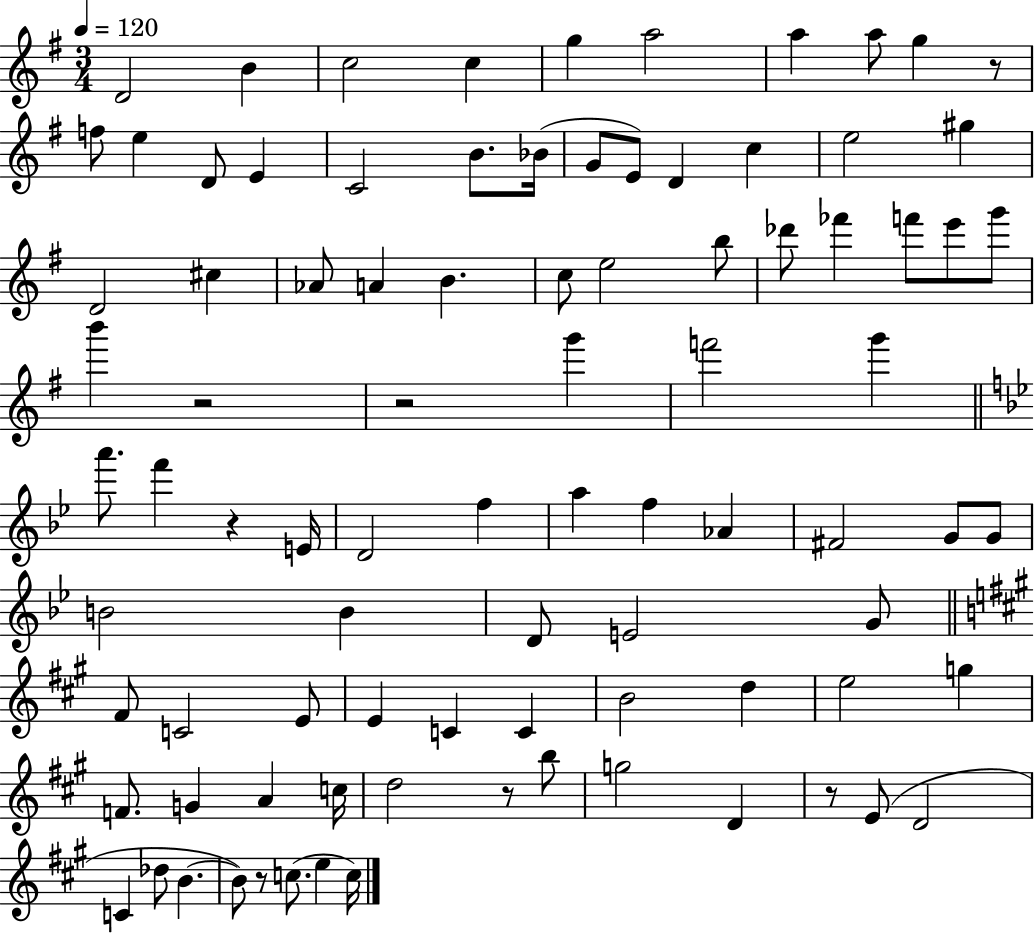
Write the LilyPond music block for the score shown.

{
  \clef treble
  \numericTimeSignature
  \time 3/4
  \key g \major
  \tempo 4 = 120
  d'2 b'4 | c''2 c''4 | g''4 a''2 | a''4 a''8 g''4 r8 | \break f''8 e''4 d'8 e'4 | c'2 b'8. bes'16( | g'8 e'8) d'4 c''4 | e''2 gis''4 | \break d'2 cis''4 | aes'8 a'4 b'4. | c''8 e''2 b''8 | des'''8 fes'''4 f'''8 e'''8 g'''8 | \break b'''4 r2 | r2 g'''4 | f'''2 g'''4 | \bar "||" \break \key bes \major a'''8. f'''4 r4 e'16 | d'2 f''4 | a''4 f''4 aes'4 | fis'2 g'8 g'8 | \break b'2 b'4 | d'8 e'2 g'8 | \bar "||" \break \key a \major fis'8 c'2 e'8 | e'4 c'4 c'4 | b'2 d''4 | e''2 g''4 | \break f'8. g'4 a'4 c''16 | d''2 r8 b''8 | g''2 d'4 | r8 e'8( d'2 | \break c'4 des''8 b'4.~ | b'8) r8 c''8.( e''4 c''16) | \bar "|."
}